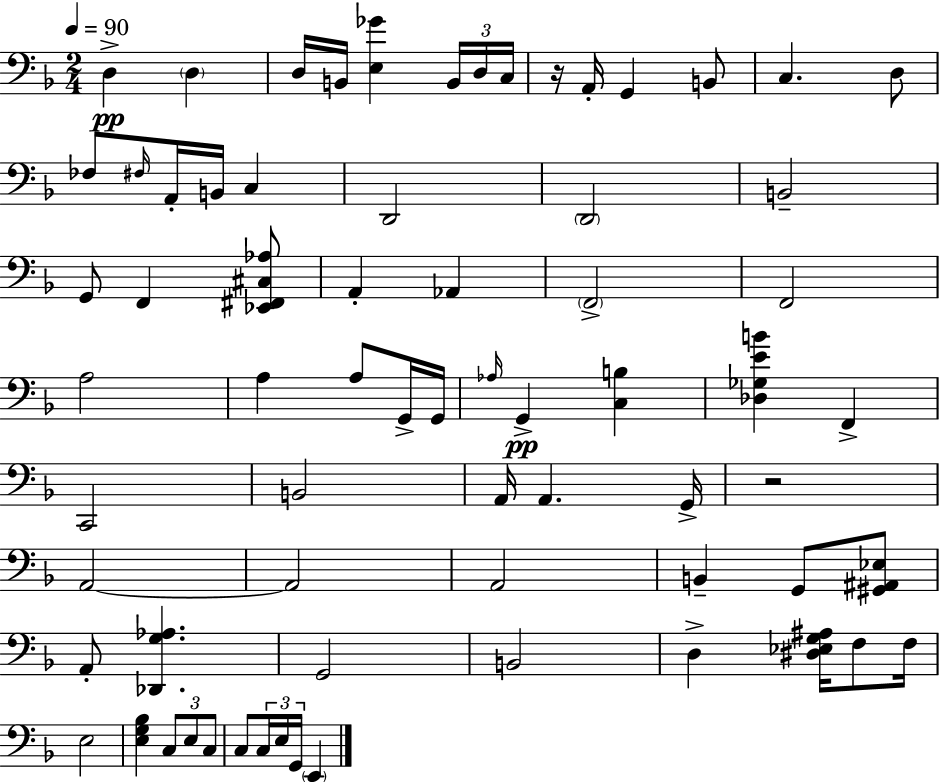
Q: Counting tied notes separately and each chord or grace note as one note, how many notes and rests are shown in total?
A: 69